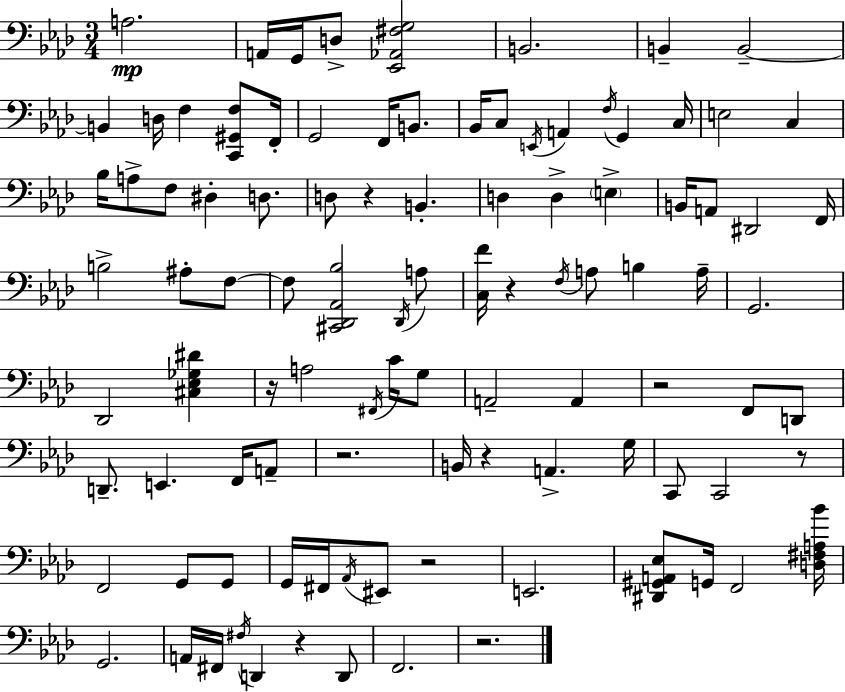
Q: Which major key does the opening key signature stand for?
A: Ab major